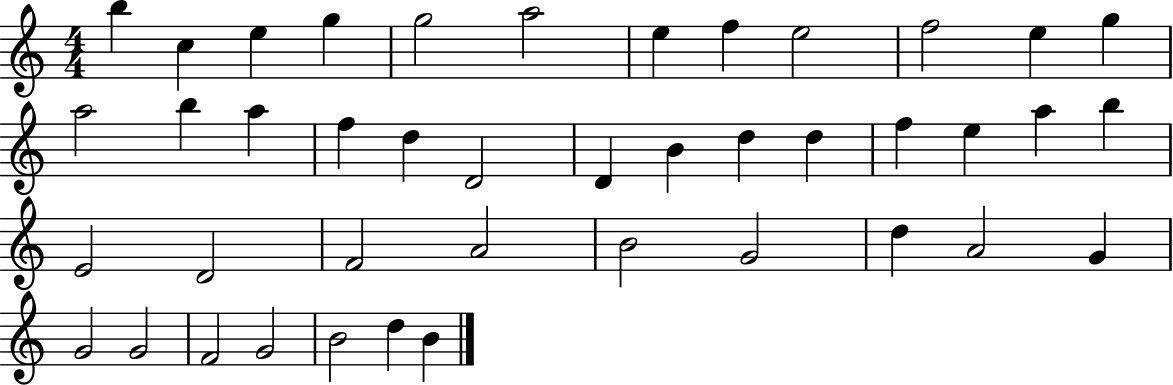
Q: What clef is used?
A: treble